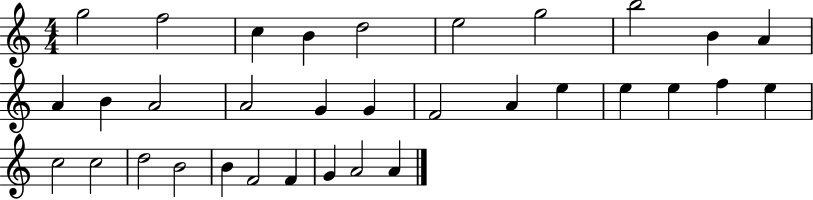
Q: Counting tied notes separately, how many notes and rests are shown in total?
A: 33